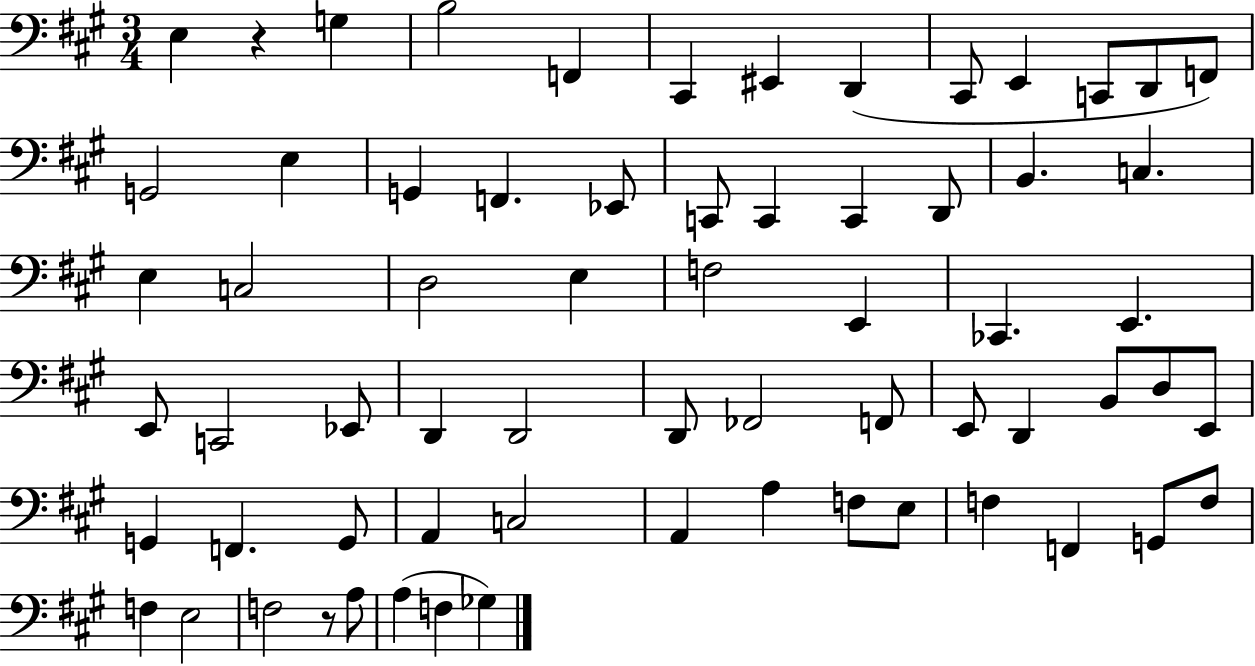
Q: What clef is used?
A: bass